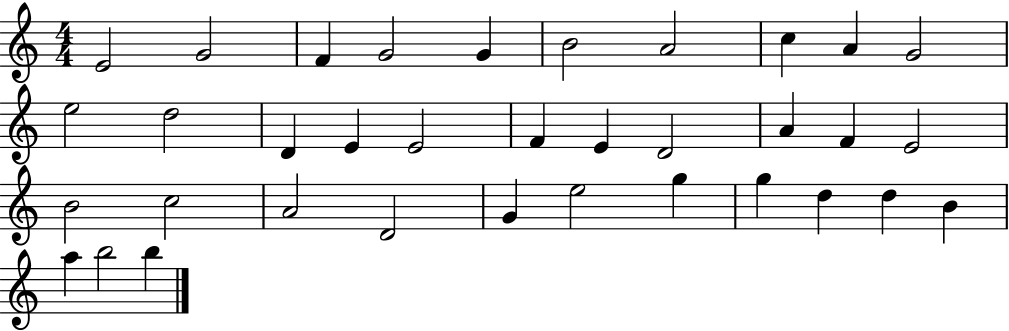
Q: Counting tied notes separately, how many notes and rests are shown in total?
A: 35